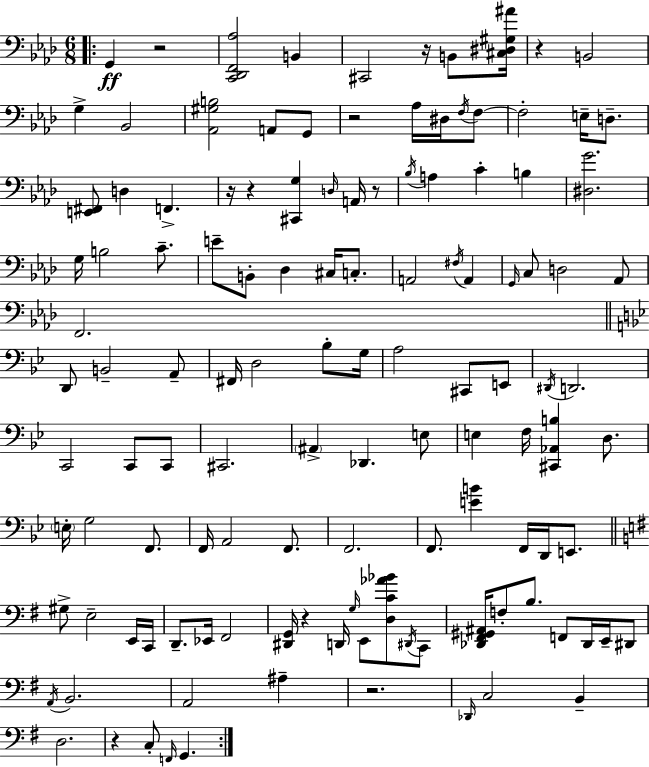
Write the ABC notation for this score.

X:1
T:
M:6/8
L:1/8
K:Fm clef=bass
|: !ff!G,,2 z4 | [C,,D,,F,,A,]4 =B,,2 | ^C,,4 z/2 =B,, [^C,^D,^G,^A]/2 | z2 =B,,4 |
!accent!G,2 B,,4 | [A,,^G,=B,]4 =A,, =G,, | z4 A,/2 ^D,/2 {/F,/2} F,- | .F,4 !tenuto!=E,/2 !tenuto!=D,3/2 |
[=E,,^F,,] =D,2 !accent!=F,,3 | z/2 z2 [^C,,G,]2 {=D,/2} =A,,/2 z | {/B,/2} =A,2 .C2 =B,2 | [^D,G]6 |
G,/2 =B,4 !tenuto!C3/2 | !tenuto!=E .=B,, D,2 ^C,/2 .=C,3/2 | =A,,4 {/^F,/2} =A,,2 | {G,,/2} C, =D,4 A,, |
F,,6 ||
K:Gm clef=bass
D,, !tenuto!=B,,4 !tenuto!A,, | ^F,,/2 D,4 .B, G,/2 | A,4 ^C,, =E,, | {/^D,,/2} =D,,6 |
C,,4 C,, C,, | ^C,,6 | !accent!^A,,2 _D,,3 =E, | =E,2 F,/2 [^C,,_A,,=B,]2 D,3/2 |
.=E,/2 G,4 F,,3/2 | F,,/2 A,,4 F,,3/2 | F,,6 | F,,3/2 [=E=B]2 F,,/2 D,,/2 =E,,3/2 ||
K:Em clef=bass
!accent!^G, !tenuto!E,4 E,,/2 C,,/2 | !tenuto!D,,3/2 _E,,/2 F,,4 | [^D,,G,,]/2 z2 =D,,/2 {G,/2} E,, [=D,C_A_B] {/^D,,/2} C,, | [_D,,F,,^G,,^A,,]/2 .=F, B,3/2 =F,, _D,,/2 !tenuto!E,,/2 ^D,, |
{/A,,/2} B,,6 | A,,4 !tenuto!^A,2 | z6 | {_D,,/2} C,4 !tenuto!B,,2 |
D,6 | z2 .C, {=F,,/2} G,,3 :|